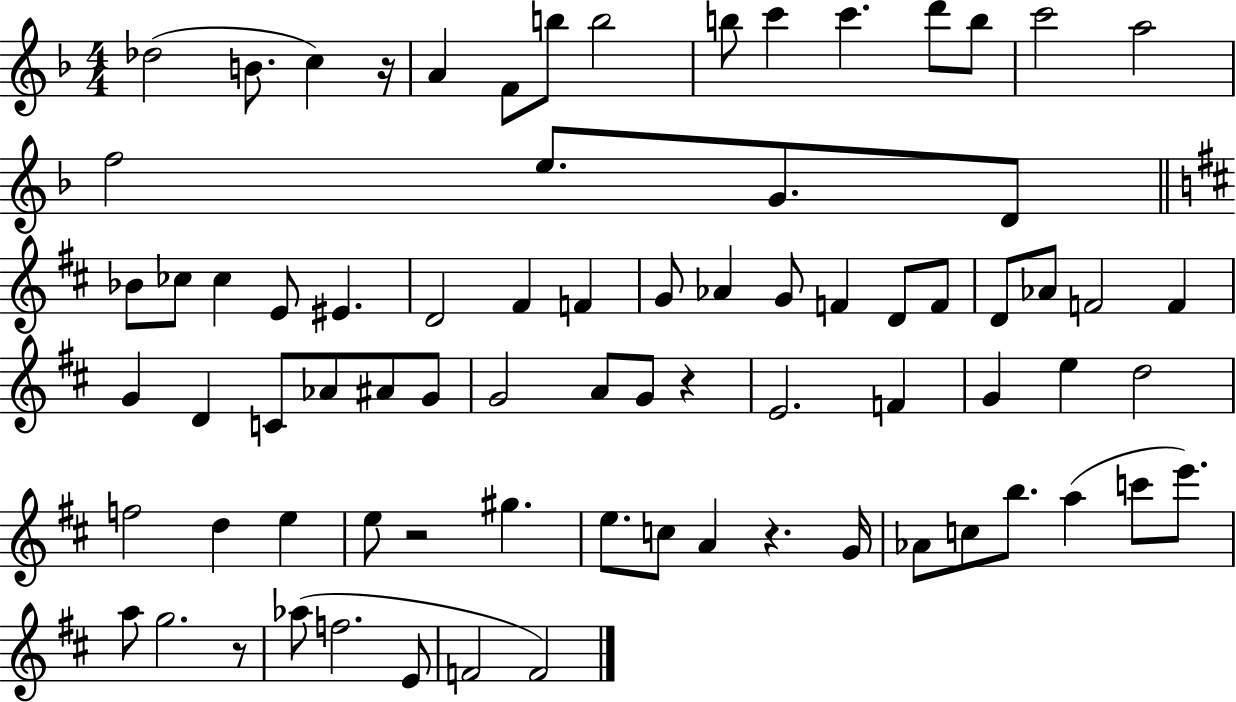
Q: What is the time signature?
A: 4/4